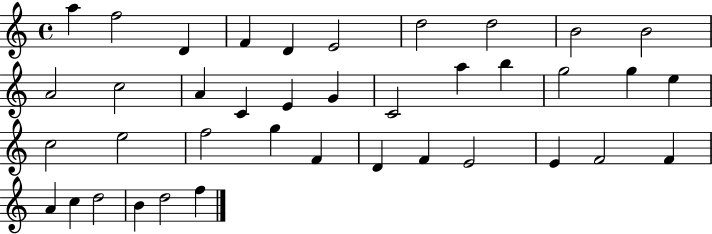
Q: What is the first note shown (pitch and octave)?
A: A5